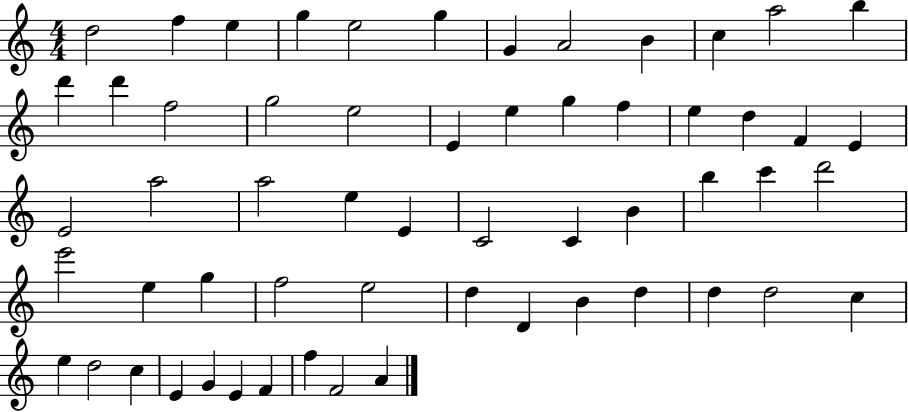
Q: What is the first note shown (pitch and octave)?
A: D5